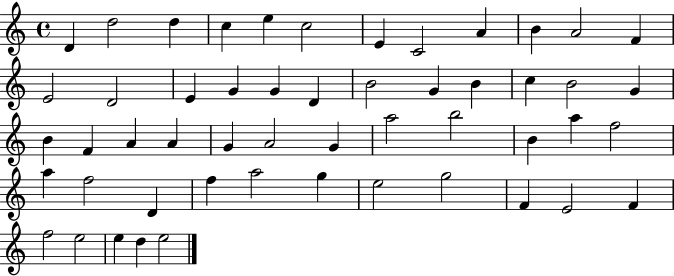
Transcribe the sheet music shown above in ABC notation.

X:1
T:
M:C
L:1/8
K:C
D2 d4 d2 | c2 e2 c4 | E2 C4 A2 | B2 A4 F2 |
E4 D4 | E2 G2 G2 D2 | B4 G2 B2 | c2 B4 G2 |
B2 F2 A2 A2 | G2 A4 G2 | a4 b4 | B2 a2 f4 |
a2 f4 D2 | f2 a4 g2 | e4 g4 | F2 E4 F2 |
f4 e4 | e2 d2 e4 |]